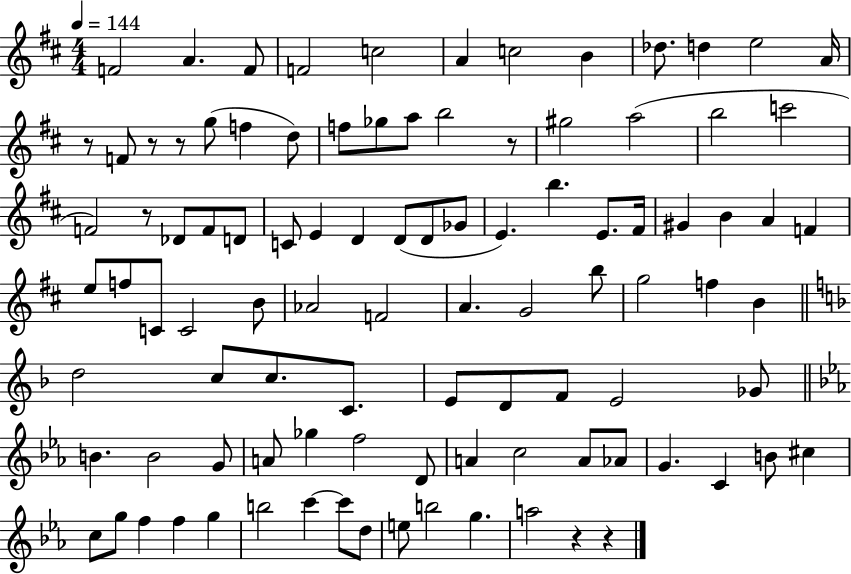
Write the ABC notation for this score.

X:1
T:
M:4/4
L:1/8
Q:1/4=144
K:D
=F4 A3 =F | =F4 =c4 | A2 =c4 B2 | _d3/2 =d2 e4 A/2 |
z =F z z (g =f2 d) | =f _g a b4 z | ^g4 (a4 | b4 =c'4 |
=F4) z _D =F =D | =C E2 D2 (D D _G | E3) b3 E3/2 F/2 | ^G2 B2 A2 =F2 |
e =f =C =C4 B | _A4 =F4 | A3 G4 b | g4 =f2 B2 ||
K:F
d4 c c3/2 C3/2 | E D F E4 _G ||
K:Eb
=B3 =B4 G | =A _g2 f4 D | =A2 c4 =A _A | G3 C2 =B ^c2 |
c g f2 f2 g2 | =b4 c'2- c' d | =e =b4 g3 | =a4 z2 z2 |]